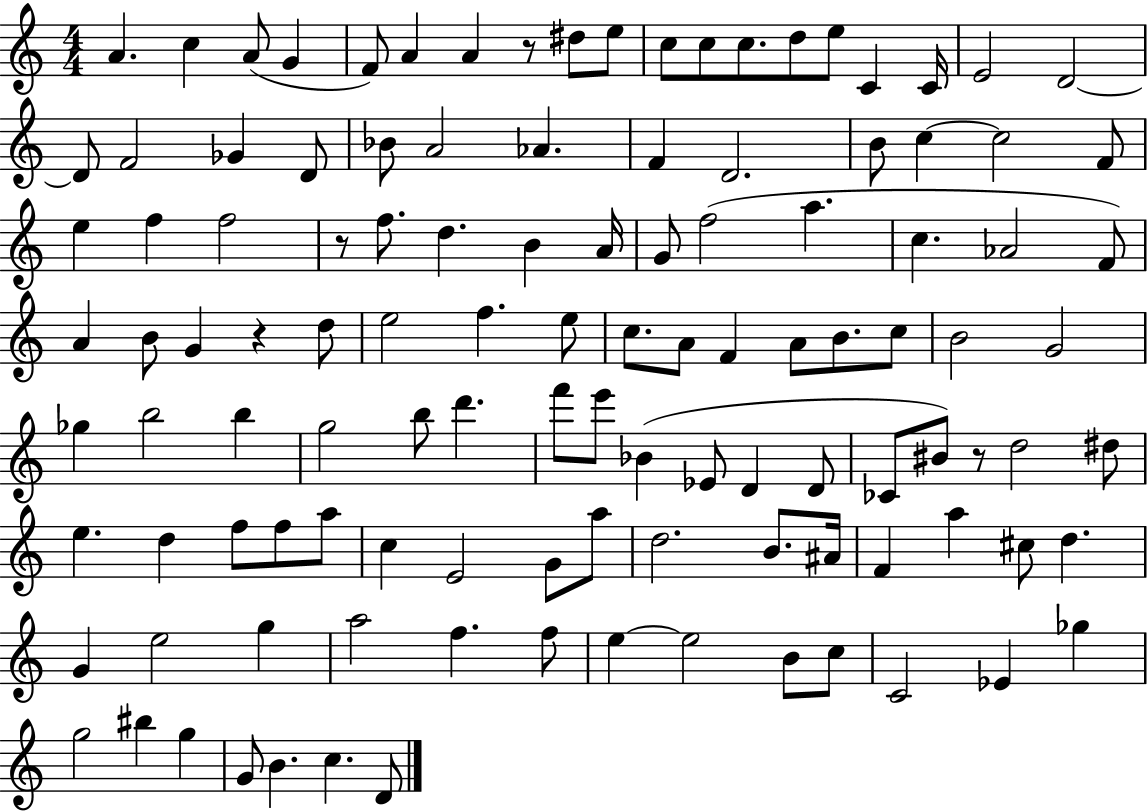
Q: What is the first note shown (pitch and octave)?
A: A4